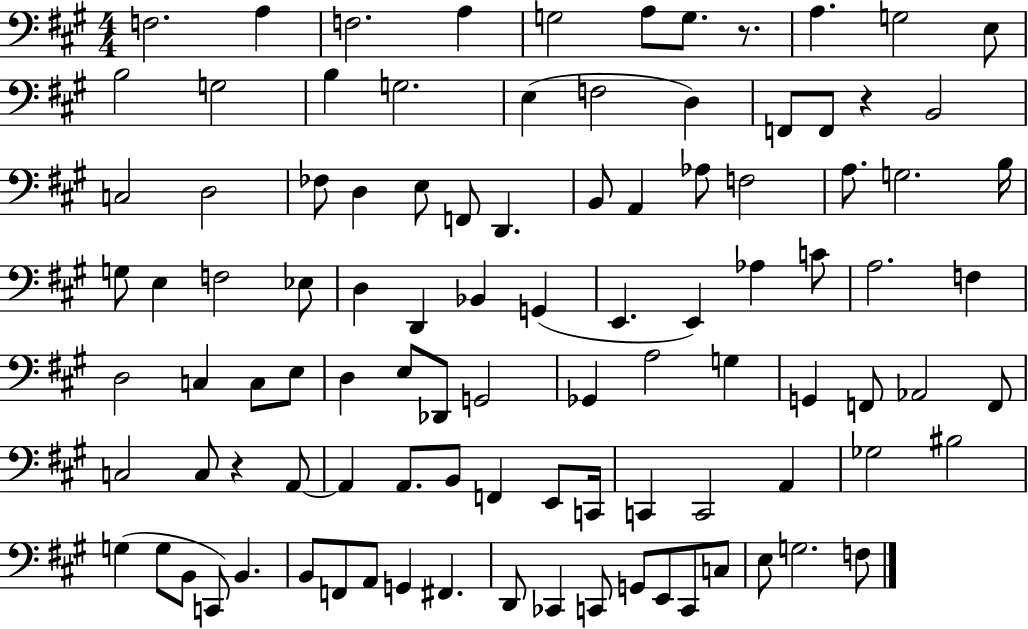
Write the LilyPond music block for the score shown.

{
  \clef bass
  \numericTimeSignature
  \time 4/4
  \key a \major
  f2. a4 | f2. a4 | g2 a8 g8. r8. | a4. g2 e8 | \break b2 g2 | b4 g2. | e4( f2 d4) | f,8 f,8 r4 b,2 | \break c2 d2 | fes8 d4 e8 f,8 d,4. | b,8 a,4 aes8 f2 | a8. g2. b16 | \break g8 e4 f2 ees8 | d4 d,4 bes,4 g,4( | e,4. e,4) aes4 c'8 | a2. f4 | \break d2 c4 c8 e8 | d4 e8 des,8 g,2 | ges,4 a2 g4 | g,4 f,8 aes,2 f,8 | \break c2 c8 r4 a,8~ | a,4 a,8. b,8 f,4 e,8 c,16 | c,4 c,2 a,4 | ges2 bis2 | \break g4( g8 b,8 c,8) b,4. | b,8 f,8 a,8 g,4 fis,4. | d,8 ces,4 c,8 g,8 e,8 c,8 c8 | e8 g2. f8 | \break \bar "|."
}